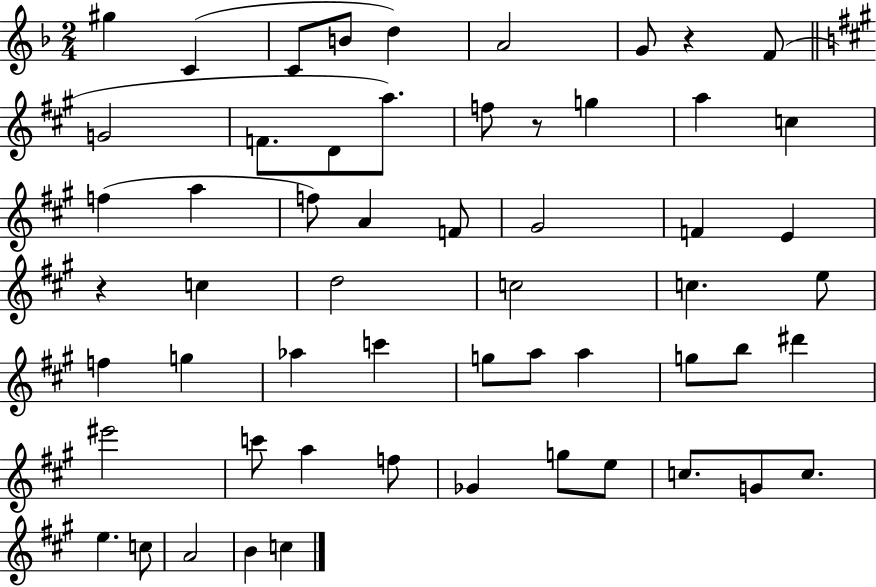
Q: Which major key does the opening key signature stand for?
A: F major